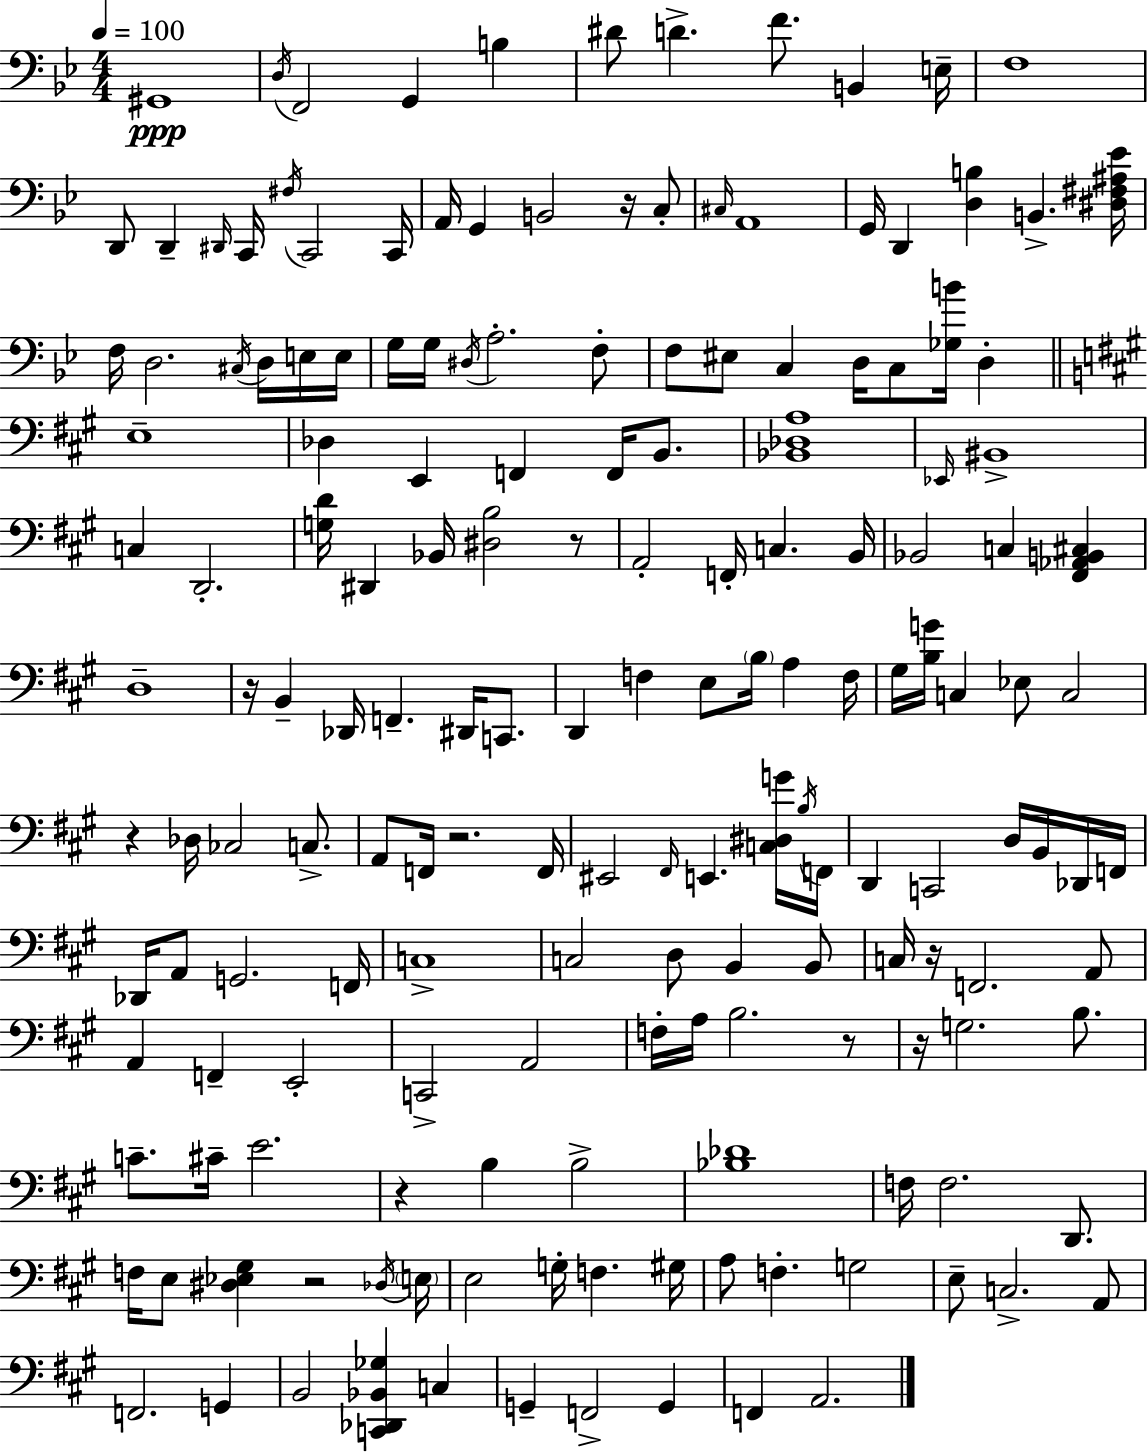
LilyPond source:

{
  \clef bass
  \numericTimeSignature
  \time 4/4
  \key bes \major
  \tempo 4 = 100
  gis,1\ppp | \acciaccatura { d16 } f,2 g,4 b4 | dis'8 d'4.-> f'8. b,4 e16-- | f1 | \break d,8 d,4-- \grace { dis,16 } c,16 \acciaccatura { fis16 } c,2 c,16 | a,16 g,4 b,2 r16 c8-. | \grace { cis16 } a,1 | g,16 d,4 <d b>4 b,4.-> <dis fis ais ees'>16 | \break f16 d2. \acciaccatura { cis16 } d16 e16 e16 | g16 g16 \acciaccatura { dis16 } a2.-. f8-. | f8 eis8 c4 d16 c8 <ges b'>16 d4-. | \bar "||" \break \key a \major e1-- | des4 e,4 f,4 f,16 b,8. | <bes, des a>1 | \grace { ees,16 } bis,1-> | \break c4 d,2.-. | <g d'>16 dis,4 bes,16 <dis b>2 r8 | a,2-. f,16-. c4. b,16 | bes,2 c4 <fis, aes, b, cis>4 | \break d1-- | r16 b,4-- des,16 f,4.-- dis,16 c,8. | d,4 f4 e8 \parenthesize b16 a4 f16 | gis16 <b g'>16 c4 ees8 c2 | \break r4 des16 ces2 c8.-> | a,8 f,16 r2. f,16 | eis,2 \grace { fis,16 } e,4. <c dis g'>16 \acciaccatura { b16 } f,16 | d,4 c,2 d16 b,16 des,16 f,16 | \break des,16 a,8 g,2. f,16 | c1-> | c2 d8 b,4 b,8 | c16 r16 f,2. a,8 | \break a,4 f,4-- e,2-. | c,2-> a,2 | f16-. a16 b2. r8 | r16 g2. b8. | \break c'8.-- cis'16-- e'2. | r4 b4 b2-> | <bes des'>1 | f16 f2. d,8. | \break f16 e8 <dis ees gis>4 r2 \acciaccatura { des16 } \parenthesize e16 | e2 g16-. f4. gis16 | a8 f4.-. g2 | e8-- c2.-> a,8 | \break f,2. g,4 | b,2 <c, des, bes, ges>4 c4 | g,4-- f,2-> g,4 | f,4 a,2. | \break \bar "|."
}